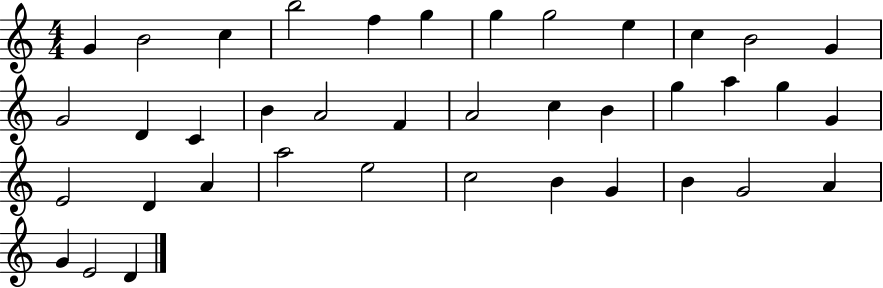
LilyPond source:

{
  \clef treble
  \numericTimeSignature
  \time 4/4
  \key c \major
  g'4 b'2 c''4 | b''2 f''4 g''4 | g''4 g''2 e''4 | c''4 b'2 g'4 | \break g'2 d'4 c'4 | b'4 a'2 f'4 | a'2 c''4 b'4 | g''4 a''4 g''4 g'4 | \break e'2 d'4 a'4 | a''2 e''2 | c''2 b'4 g'4 | b'4 g'2 a'4 | \break g'4 e'2 d'4 | \bar "|."
}